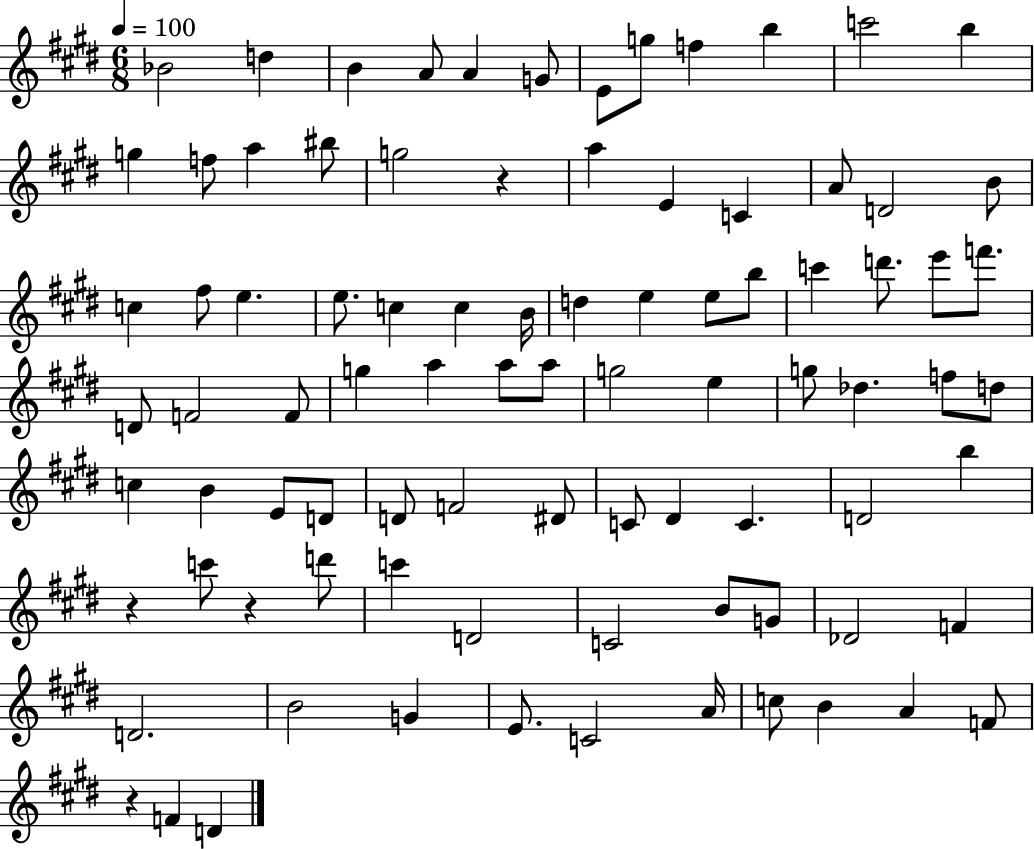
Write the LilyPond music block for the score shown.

{
  \clef treble
  \numericTimeSignature
  \time 6/8
  \key e \major
  \tempo 4 = 100
  bes'2 d''4 | b'4 a'8 a'4 g'8 | e'8 g''8 f''4 b''4 | c'''2 b''4 | \break g''4 f''8 a''4 bis''8 | g''2 r4 | a''4 e'4 c'4 | a'8 d'2 b'8 | \break c''4 fis''8 e''4. | e''8. c''4 c''4 b'16 | d''4 e''4 e''8 b''8 | c'''4 d'''8. e'''8 f'''8. | \break d'8 f'2 f'8 | g''4 a''4 a''8 a''8 | g''2 e''4 | g''8 des''4. f''8 d''8 | \break c''4 b'4 e'8 d'8 | d'8 f'2 dis'8 | c'8 dis'4 c'4. | d'2 b''4 | \break r4 c'''8 r4 d'''8 | c'''4 d'2 | c'2 b'8 g'8 | des'2 f'4 | \break d'2. | b'2 g'4 | e'8. c'2 a'16 | c''8 b'4 a'4 f'8 | \break r4 f'4 d'4 | \bar "|."
}